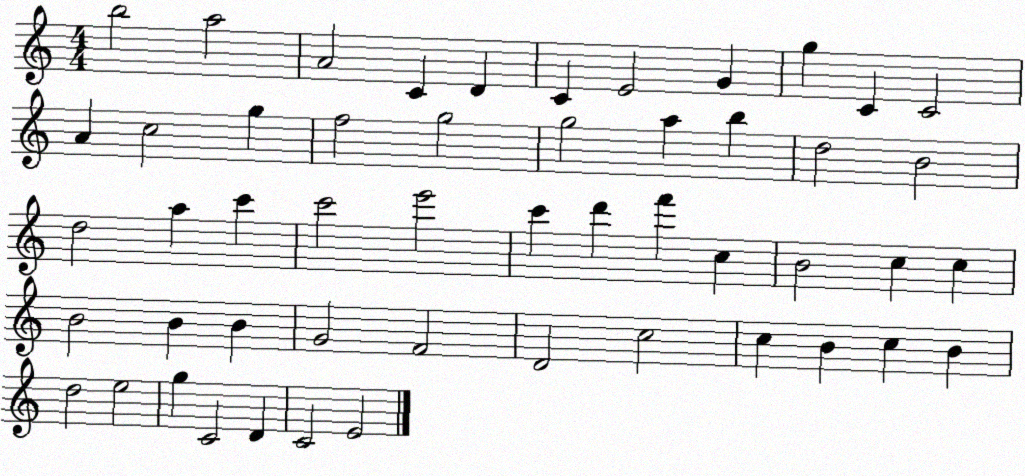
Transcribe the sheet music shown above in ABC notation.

X:1
T:
M:4/4
L:1/8
K:C
b4 a4 | A4 C2 D2 | C2 E4 G2 | g2 C2 C4 |
A2 c4 g2 | f4 g4 | g4 a2 b2 | d4 B4 |
d4 a2 c'2 | c'4 e'4 | c'2 d'2 f'2 c2 | B4 c2 c2 |
B4 B2 B2 | G4 F4 | D4 c4 | c2 B2 c2 B2 |
d4 e4 | g2 C4 D2 | C4 E4 |]